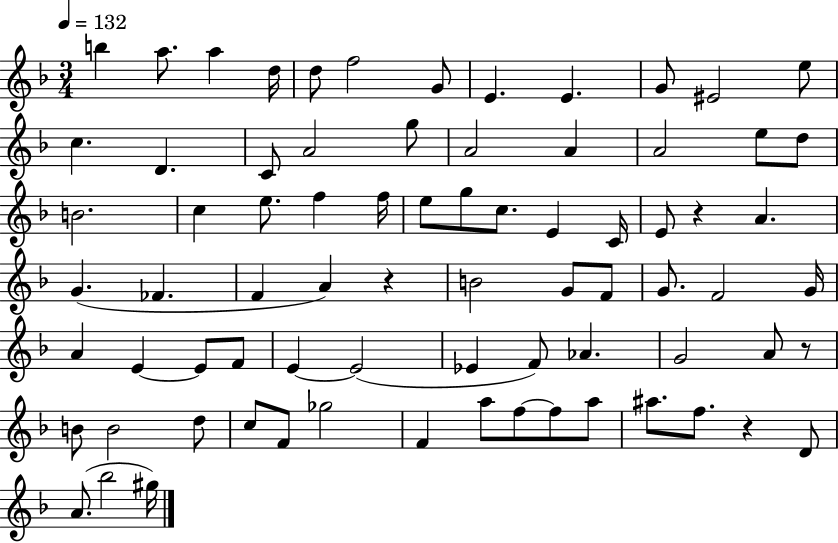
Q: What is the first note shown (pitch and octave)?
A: B5